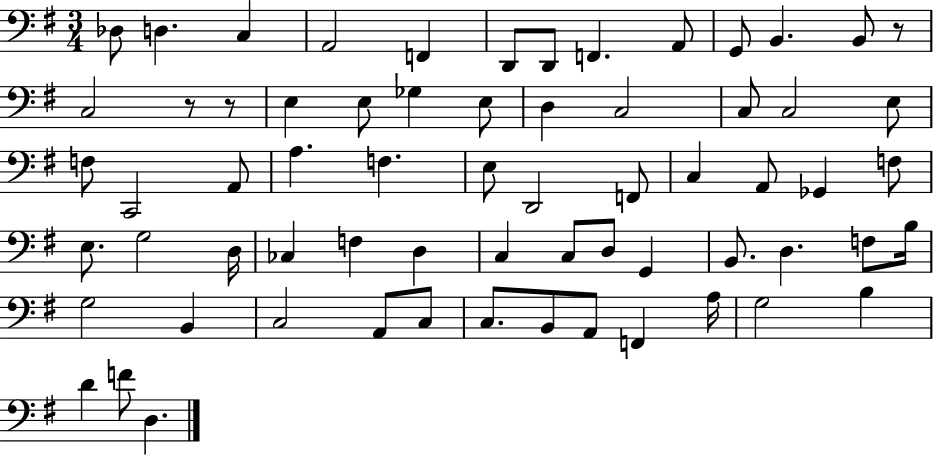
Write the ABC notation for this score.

X:1
T:
M:3/4
L:1/8
K:G clef=bass
_D, =D,3 C,2 | A,,4 =F,,2 | D,, D,, =F,,3 A,, | G,, B,,3 B,, z |
C,4 z z | E,2 E, _G,2 E, | D,2 C,4 | C, C,4 E, |
=F, C,,4 A,, | A,3 =F,3 | E, D,,4 =F,, | C,2 A,, _G,,2 =F, |
E,3/2 G,4 D,/2 | _C,2 =F,2 D,2 | C,2 C, D, G,,2 | B,,3/2 D,3 =F, B,/2 |
G,4 B,,2 | C,4 A,, C, | C,3/2 B,, A,, =F,,2 A,/2 | G,4 B,2 |
D2 =F D,3 |]